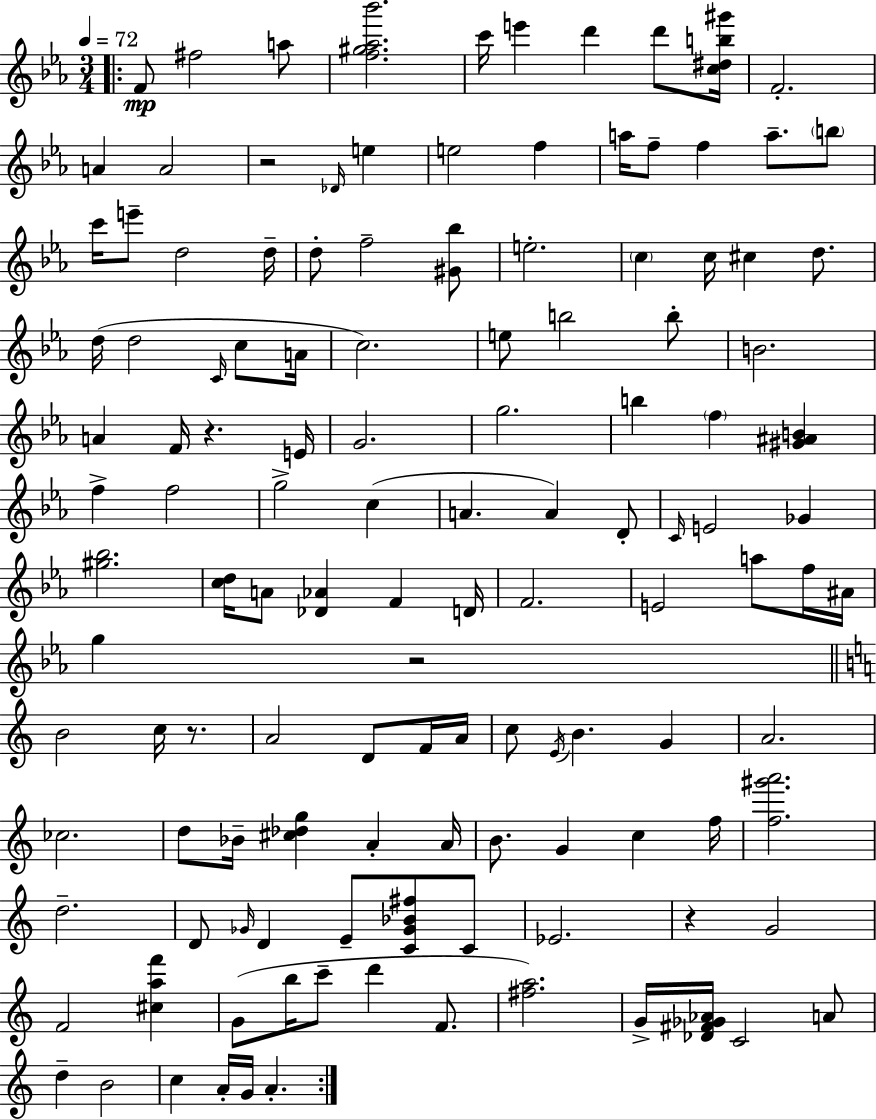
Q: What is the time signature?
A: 3/4